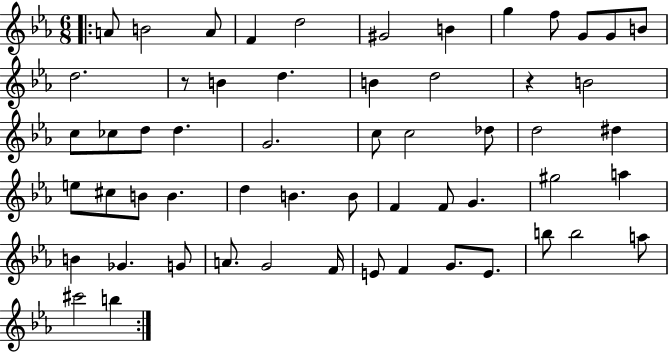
{
  \clef treble
  \numericTimeSignature
  \time 6/8
  \key ees \major
  \repeat volta 2 { \bar ".|:" a'8 b'2 a'8 | f'4 d''2 | gis'2 b'4 | g''4 f''8 g'8 g'8 b'8 | \break d''2. | r8 b'4 d''4. | b'4 d''2 | r4 b'2 | \break c''8 ces''8 d''8 d''4. | g'2. | c''8 c''2 des''8 | d''2 dis''4 | \break e''8 cis''8 b'8 b'4. | d''4 b'4. b'8 | f'4 f'8 g'4. | gis''2 a''4 | \break b'4 ges'4. g'8 | a'8. g'2 f'16 | e'8 f'4 g'8. e'8. | b''8 b''2 a''8 | \break cis'''2 b''4 | }
}